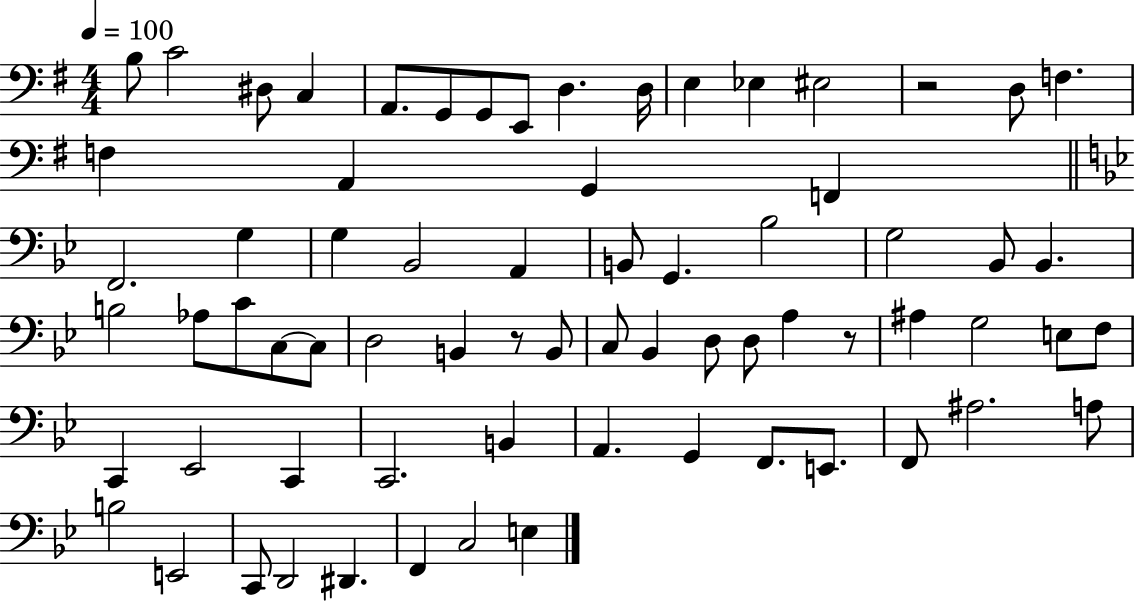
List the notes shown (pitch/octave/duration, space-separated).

B3/e C4/h D#3/e C3/q A2/e. G2/e G2/e E2/e D3/q. D3/s E3/q Eb3/q E#3/h R/h D3/e F3/q. F3/q A2/q G2/q F2/q F2/h. G3/q G3/q Bb2/h A2/q B2/e G2/q. Bb3/h G3/h Bb2/e Bb2/q. B3/h Ab3/e C4/e C3/e C3/e D3/h B2/q R/e B2/e C3/e Bb2/q D3/e D3/e A3/q R/e A#3/q G3/h E3/e F3/e C2/q Eb2/h C2/q C2/h. B2/q A2/q. G2/q F2/e. E2/e. F2/e A#3/h. A3/e B3/h E2/h C2/e D2/h D#2/q. F2/q C3/h E3/q